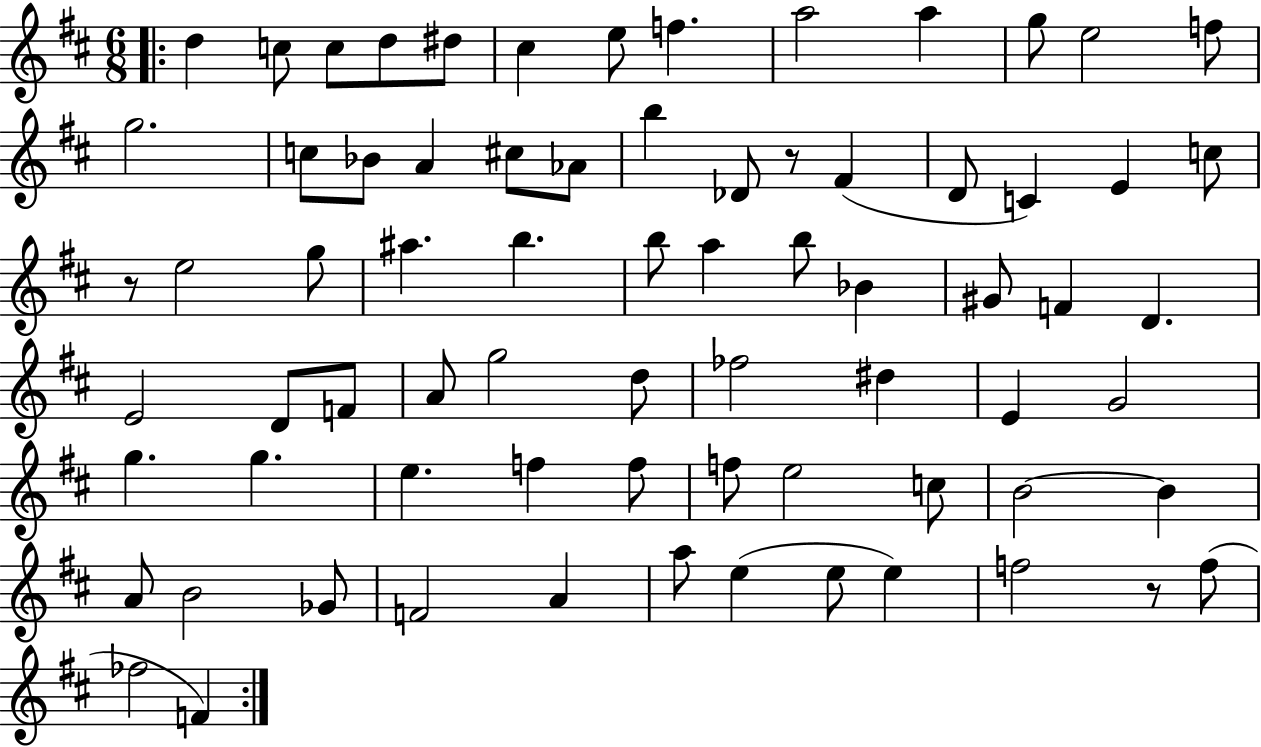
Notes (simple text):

D5/q C5/e C5/e D5/e D#5/e C#5/q E5/e F5/q. A5/h A5/q G5/e E5/h F5/e G5/h. C5/e Bb4/e A4/q C#5/e Ab4/e B5/q Db4/e R/e F#4/q D4/e C4/q E4/q C5/e R/e E5/h G5/e A#5/q. B5/q. B5/e A5/q B5/e Bb4/q G#4/e F4/q D4/q. E4/h D4/e F4/e A4/e G5/h D5/e Fb5/h D#5/q E4/q G4/h G5/q. G5/q. E5/q. F5/q F5/e F5/e E5/h C5/e B4/h B4/q A4/e B4/h Gb4/e F4/h A4/q A5/e E5/q E5/e E5/q F5/h R/e F5/e Fb5/h F4/q